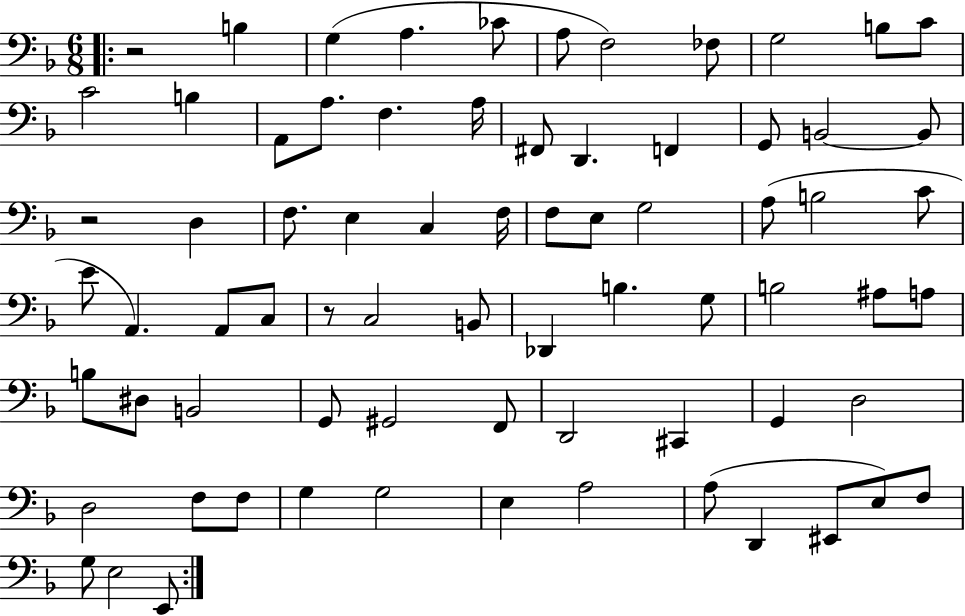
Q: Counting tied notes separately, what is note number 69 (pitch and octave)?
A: E3